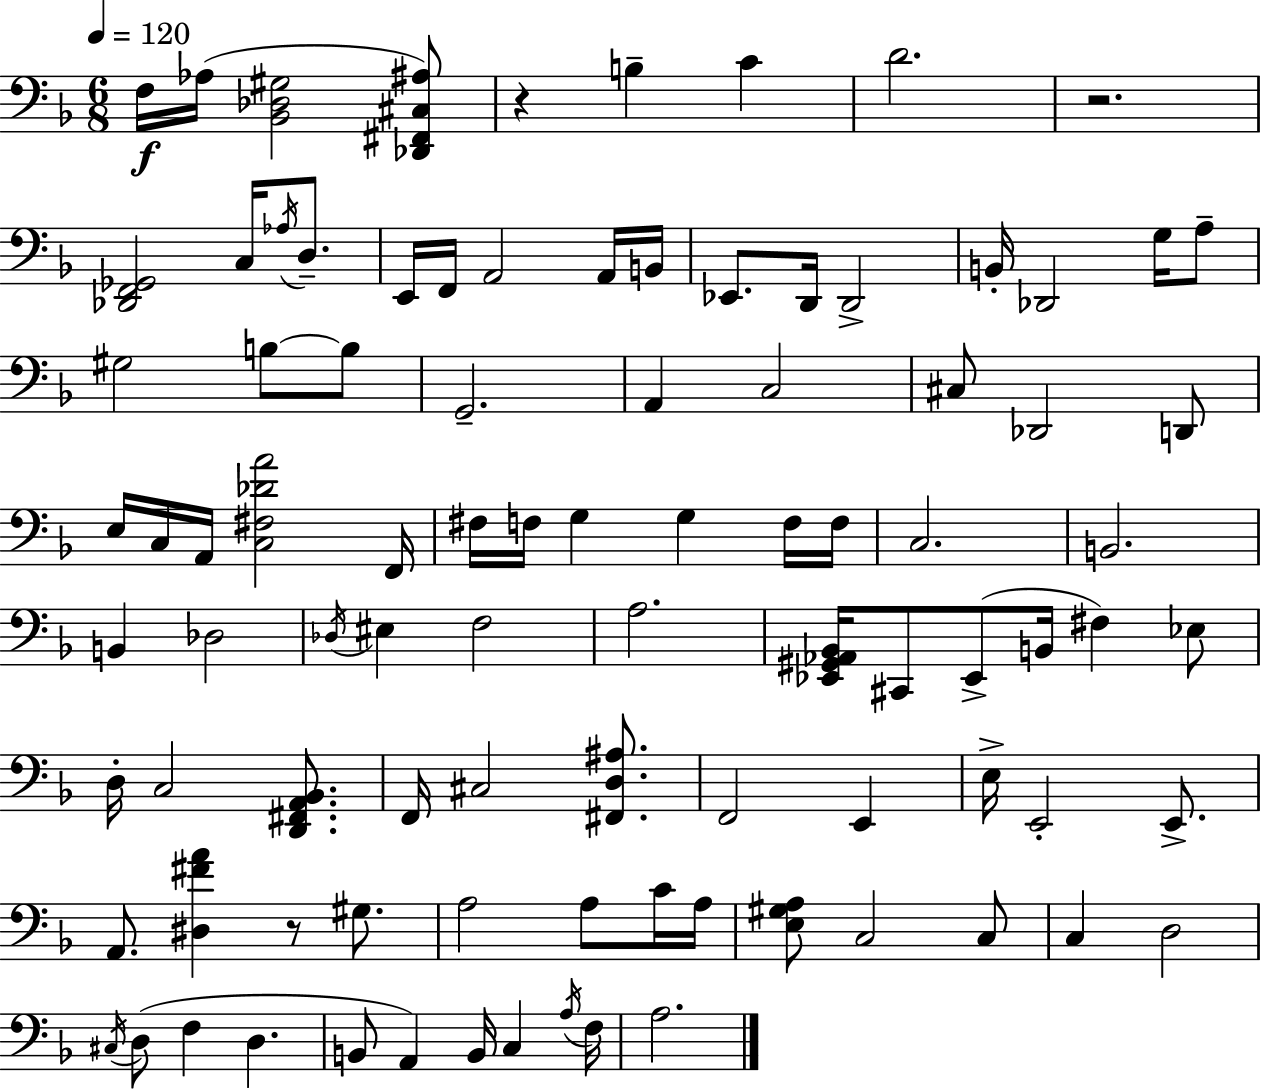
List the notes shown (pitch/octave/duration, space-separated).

F3/s Ab3/s [Bb2,Db3,G#3]/h [Db2,F#2,C#3,A#3]/e R/q B3/q C4/q D4/h. R/h. [Db2,F2,Gb2]/h C3/s {Ab3/s} D3/e. E2/s F2/s A2/h A2/s B2/s Eb2/e. D2/s D2/h B2/s Db2/h G3/s A3/e G#3/h B3/e B3/e G2/h. A2/q C3/h C#3/e Db2/h D2/e E3/s C3/s A2/s [C3,F#3,Db4,A4]/h F2/s F#3/s F3/s G3/q G3/q F3/s F3/s C3/h. B2/h. B2/q Db3/h {Db3/s} E#3/q F3/h A3/h. [Eb2,G#2,Ab2,Bb2]/s C#2/e Eb2/e B2/s F#3/q Eb3/e D3/s C3/h [D2,F#2,A2,Bb2]/e. F2/s C#3/h [F#2,D3,A#3]/e. F2/h E2/q E3/s E2/h E2/e. A2/e. [D#3,F#4,A4]/q R/e G#3/e. A3/h A3/e C4/s A3/s [E3,G#3,A3]/e C3/h C3/e C3/q D3/h {C#3/s} D3/e F3/q D3/q. B2/e A2/q B2/s C3/q {A3/s} F3/s A3/h.